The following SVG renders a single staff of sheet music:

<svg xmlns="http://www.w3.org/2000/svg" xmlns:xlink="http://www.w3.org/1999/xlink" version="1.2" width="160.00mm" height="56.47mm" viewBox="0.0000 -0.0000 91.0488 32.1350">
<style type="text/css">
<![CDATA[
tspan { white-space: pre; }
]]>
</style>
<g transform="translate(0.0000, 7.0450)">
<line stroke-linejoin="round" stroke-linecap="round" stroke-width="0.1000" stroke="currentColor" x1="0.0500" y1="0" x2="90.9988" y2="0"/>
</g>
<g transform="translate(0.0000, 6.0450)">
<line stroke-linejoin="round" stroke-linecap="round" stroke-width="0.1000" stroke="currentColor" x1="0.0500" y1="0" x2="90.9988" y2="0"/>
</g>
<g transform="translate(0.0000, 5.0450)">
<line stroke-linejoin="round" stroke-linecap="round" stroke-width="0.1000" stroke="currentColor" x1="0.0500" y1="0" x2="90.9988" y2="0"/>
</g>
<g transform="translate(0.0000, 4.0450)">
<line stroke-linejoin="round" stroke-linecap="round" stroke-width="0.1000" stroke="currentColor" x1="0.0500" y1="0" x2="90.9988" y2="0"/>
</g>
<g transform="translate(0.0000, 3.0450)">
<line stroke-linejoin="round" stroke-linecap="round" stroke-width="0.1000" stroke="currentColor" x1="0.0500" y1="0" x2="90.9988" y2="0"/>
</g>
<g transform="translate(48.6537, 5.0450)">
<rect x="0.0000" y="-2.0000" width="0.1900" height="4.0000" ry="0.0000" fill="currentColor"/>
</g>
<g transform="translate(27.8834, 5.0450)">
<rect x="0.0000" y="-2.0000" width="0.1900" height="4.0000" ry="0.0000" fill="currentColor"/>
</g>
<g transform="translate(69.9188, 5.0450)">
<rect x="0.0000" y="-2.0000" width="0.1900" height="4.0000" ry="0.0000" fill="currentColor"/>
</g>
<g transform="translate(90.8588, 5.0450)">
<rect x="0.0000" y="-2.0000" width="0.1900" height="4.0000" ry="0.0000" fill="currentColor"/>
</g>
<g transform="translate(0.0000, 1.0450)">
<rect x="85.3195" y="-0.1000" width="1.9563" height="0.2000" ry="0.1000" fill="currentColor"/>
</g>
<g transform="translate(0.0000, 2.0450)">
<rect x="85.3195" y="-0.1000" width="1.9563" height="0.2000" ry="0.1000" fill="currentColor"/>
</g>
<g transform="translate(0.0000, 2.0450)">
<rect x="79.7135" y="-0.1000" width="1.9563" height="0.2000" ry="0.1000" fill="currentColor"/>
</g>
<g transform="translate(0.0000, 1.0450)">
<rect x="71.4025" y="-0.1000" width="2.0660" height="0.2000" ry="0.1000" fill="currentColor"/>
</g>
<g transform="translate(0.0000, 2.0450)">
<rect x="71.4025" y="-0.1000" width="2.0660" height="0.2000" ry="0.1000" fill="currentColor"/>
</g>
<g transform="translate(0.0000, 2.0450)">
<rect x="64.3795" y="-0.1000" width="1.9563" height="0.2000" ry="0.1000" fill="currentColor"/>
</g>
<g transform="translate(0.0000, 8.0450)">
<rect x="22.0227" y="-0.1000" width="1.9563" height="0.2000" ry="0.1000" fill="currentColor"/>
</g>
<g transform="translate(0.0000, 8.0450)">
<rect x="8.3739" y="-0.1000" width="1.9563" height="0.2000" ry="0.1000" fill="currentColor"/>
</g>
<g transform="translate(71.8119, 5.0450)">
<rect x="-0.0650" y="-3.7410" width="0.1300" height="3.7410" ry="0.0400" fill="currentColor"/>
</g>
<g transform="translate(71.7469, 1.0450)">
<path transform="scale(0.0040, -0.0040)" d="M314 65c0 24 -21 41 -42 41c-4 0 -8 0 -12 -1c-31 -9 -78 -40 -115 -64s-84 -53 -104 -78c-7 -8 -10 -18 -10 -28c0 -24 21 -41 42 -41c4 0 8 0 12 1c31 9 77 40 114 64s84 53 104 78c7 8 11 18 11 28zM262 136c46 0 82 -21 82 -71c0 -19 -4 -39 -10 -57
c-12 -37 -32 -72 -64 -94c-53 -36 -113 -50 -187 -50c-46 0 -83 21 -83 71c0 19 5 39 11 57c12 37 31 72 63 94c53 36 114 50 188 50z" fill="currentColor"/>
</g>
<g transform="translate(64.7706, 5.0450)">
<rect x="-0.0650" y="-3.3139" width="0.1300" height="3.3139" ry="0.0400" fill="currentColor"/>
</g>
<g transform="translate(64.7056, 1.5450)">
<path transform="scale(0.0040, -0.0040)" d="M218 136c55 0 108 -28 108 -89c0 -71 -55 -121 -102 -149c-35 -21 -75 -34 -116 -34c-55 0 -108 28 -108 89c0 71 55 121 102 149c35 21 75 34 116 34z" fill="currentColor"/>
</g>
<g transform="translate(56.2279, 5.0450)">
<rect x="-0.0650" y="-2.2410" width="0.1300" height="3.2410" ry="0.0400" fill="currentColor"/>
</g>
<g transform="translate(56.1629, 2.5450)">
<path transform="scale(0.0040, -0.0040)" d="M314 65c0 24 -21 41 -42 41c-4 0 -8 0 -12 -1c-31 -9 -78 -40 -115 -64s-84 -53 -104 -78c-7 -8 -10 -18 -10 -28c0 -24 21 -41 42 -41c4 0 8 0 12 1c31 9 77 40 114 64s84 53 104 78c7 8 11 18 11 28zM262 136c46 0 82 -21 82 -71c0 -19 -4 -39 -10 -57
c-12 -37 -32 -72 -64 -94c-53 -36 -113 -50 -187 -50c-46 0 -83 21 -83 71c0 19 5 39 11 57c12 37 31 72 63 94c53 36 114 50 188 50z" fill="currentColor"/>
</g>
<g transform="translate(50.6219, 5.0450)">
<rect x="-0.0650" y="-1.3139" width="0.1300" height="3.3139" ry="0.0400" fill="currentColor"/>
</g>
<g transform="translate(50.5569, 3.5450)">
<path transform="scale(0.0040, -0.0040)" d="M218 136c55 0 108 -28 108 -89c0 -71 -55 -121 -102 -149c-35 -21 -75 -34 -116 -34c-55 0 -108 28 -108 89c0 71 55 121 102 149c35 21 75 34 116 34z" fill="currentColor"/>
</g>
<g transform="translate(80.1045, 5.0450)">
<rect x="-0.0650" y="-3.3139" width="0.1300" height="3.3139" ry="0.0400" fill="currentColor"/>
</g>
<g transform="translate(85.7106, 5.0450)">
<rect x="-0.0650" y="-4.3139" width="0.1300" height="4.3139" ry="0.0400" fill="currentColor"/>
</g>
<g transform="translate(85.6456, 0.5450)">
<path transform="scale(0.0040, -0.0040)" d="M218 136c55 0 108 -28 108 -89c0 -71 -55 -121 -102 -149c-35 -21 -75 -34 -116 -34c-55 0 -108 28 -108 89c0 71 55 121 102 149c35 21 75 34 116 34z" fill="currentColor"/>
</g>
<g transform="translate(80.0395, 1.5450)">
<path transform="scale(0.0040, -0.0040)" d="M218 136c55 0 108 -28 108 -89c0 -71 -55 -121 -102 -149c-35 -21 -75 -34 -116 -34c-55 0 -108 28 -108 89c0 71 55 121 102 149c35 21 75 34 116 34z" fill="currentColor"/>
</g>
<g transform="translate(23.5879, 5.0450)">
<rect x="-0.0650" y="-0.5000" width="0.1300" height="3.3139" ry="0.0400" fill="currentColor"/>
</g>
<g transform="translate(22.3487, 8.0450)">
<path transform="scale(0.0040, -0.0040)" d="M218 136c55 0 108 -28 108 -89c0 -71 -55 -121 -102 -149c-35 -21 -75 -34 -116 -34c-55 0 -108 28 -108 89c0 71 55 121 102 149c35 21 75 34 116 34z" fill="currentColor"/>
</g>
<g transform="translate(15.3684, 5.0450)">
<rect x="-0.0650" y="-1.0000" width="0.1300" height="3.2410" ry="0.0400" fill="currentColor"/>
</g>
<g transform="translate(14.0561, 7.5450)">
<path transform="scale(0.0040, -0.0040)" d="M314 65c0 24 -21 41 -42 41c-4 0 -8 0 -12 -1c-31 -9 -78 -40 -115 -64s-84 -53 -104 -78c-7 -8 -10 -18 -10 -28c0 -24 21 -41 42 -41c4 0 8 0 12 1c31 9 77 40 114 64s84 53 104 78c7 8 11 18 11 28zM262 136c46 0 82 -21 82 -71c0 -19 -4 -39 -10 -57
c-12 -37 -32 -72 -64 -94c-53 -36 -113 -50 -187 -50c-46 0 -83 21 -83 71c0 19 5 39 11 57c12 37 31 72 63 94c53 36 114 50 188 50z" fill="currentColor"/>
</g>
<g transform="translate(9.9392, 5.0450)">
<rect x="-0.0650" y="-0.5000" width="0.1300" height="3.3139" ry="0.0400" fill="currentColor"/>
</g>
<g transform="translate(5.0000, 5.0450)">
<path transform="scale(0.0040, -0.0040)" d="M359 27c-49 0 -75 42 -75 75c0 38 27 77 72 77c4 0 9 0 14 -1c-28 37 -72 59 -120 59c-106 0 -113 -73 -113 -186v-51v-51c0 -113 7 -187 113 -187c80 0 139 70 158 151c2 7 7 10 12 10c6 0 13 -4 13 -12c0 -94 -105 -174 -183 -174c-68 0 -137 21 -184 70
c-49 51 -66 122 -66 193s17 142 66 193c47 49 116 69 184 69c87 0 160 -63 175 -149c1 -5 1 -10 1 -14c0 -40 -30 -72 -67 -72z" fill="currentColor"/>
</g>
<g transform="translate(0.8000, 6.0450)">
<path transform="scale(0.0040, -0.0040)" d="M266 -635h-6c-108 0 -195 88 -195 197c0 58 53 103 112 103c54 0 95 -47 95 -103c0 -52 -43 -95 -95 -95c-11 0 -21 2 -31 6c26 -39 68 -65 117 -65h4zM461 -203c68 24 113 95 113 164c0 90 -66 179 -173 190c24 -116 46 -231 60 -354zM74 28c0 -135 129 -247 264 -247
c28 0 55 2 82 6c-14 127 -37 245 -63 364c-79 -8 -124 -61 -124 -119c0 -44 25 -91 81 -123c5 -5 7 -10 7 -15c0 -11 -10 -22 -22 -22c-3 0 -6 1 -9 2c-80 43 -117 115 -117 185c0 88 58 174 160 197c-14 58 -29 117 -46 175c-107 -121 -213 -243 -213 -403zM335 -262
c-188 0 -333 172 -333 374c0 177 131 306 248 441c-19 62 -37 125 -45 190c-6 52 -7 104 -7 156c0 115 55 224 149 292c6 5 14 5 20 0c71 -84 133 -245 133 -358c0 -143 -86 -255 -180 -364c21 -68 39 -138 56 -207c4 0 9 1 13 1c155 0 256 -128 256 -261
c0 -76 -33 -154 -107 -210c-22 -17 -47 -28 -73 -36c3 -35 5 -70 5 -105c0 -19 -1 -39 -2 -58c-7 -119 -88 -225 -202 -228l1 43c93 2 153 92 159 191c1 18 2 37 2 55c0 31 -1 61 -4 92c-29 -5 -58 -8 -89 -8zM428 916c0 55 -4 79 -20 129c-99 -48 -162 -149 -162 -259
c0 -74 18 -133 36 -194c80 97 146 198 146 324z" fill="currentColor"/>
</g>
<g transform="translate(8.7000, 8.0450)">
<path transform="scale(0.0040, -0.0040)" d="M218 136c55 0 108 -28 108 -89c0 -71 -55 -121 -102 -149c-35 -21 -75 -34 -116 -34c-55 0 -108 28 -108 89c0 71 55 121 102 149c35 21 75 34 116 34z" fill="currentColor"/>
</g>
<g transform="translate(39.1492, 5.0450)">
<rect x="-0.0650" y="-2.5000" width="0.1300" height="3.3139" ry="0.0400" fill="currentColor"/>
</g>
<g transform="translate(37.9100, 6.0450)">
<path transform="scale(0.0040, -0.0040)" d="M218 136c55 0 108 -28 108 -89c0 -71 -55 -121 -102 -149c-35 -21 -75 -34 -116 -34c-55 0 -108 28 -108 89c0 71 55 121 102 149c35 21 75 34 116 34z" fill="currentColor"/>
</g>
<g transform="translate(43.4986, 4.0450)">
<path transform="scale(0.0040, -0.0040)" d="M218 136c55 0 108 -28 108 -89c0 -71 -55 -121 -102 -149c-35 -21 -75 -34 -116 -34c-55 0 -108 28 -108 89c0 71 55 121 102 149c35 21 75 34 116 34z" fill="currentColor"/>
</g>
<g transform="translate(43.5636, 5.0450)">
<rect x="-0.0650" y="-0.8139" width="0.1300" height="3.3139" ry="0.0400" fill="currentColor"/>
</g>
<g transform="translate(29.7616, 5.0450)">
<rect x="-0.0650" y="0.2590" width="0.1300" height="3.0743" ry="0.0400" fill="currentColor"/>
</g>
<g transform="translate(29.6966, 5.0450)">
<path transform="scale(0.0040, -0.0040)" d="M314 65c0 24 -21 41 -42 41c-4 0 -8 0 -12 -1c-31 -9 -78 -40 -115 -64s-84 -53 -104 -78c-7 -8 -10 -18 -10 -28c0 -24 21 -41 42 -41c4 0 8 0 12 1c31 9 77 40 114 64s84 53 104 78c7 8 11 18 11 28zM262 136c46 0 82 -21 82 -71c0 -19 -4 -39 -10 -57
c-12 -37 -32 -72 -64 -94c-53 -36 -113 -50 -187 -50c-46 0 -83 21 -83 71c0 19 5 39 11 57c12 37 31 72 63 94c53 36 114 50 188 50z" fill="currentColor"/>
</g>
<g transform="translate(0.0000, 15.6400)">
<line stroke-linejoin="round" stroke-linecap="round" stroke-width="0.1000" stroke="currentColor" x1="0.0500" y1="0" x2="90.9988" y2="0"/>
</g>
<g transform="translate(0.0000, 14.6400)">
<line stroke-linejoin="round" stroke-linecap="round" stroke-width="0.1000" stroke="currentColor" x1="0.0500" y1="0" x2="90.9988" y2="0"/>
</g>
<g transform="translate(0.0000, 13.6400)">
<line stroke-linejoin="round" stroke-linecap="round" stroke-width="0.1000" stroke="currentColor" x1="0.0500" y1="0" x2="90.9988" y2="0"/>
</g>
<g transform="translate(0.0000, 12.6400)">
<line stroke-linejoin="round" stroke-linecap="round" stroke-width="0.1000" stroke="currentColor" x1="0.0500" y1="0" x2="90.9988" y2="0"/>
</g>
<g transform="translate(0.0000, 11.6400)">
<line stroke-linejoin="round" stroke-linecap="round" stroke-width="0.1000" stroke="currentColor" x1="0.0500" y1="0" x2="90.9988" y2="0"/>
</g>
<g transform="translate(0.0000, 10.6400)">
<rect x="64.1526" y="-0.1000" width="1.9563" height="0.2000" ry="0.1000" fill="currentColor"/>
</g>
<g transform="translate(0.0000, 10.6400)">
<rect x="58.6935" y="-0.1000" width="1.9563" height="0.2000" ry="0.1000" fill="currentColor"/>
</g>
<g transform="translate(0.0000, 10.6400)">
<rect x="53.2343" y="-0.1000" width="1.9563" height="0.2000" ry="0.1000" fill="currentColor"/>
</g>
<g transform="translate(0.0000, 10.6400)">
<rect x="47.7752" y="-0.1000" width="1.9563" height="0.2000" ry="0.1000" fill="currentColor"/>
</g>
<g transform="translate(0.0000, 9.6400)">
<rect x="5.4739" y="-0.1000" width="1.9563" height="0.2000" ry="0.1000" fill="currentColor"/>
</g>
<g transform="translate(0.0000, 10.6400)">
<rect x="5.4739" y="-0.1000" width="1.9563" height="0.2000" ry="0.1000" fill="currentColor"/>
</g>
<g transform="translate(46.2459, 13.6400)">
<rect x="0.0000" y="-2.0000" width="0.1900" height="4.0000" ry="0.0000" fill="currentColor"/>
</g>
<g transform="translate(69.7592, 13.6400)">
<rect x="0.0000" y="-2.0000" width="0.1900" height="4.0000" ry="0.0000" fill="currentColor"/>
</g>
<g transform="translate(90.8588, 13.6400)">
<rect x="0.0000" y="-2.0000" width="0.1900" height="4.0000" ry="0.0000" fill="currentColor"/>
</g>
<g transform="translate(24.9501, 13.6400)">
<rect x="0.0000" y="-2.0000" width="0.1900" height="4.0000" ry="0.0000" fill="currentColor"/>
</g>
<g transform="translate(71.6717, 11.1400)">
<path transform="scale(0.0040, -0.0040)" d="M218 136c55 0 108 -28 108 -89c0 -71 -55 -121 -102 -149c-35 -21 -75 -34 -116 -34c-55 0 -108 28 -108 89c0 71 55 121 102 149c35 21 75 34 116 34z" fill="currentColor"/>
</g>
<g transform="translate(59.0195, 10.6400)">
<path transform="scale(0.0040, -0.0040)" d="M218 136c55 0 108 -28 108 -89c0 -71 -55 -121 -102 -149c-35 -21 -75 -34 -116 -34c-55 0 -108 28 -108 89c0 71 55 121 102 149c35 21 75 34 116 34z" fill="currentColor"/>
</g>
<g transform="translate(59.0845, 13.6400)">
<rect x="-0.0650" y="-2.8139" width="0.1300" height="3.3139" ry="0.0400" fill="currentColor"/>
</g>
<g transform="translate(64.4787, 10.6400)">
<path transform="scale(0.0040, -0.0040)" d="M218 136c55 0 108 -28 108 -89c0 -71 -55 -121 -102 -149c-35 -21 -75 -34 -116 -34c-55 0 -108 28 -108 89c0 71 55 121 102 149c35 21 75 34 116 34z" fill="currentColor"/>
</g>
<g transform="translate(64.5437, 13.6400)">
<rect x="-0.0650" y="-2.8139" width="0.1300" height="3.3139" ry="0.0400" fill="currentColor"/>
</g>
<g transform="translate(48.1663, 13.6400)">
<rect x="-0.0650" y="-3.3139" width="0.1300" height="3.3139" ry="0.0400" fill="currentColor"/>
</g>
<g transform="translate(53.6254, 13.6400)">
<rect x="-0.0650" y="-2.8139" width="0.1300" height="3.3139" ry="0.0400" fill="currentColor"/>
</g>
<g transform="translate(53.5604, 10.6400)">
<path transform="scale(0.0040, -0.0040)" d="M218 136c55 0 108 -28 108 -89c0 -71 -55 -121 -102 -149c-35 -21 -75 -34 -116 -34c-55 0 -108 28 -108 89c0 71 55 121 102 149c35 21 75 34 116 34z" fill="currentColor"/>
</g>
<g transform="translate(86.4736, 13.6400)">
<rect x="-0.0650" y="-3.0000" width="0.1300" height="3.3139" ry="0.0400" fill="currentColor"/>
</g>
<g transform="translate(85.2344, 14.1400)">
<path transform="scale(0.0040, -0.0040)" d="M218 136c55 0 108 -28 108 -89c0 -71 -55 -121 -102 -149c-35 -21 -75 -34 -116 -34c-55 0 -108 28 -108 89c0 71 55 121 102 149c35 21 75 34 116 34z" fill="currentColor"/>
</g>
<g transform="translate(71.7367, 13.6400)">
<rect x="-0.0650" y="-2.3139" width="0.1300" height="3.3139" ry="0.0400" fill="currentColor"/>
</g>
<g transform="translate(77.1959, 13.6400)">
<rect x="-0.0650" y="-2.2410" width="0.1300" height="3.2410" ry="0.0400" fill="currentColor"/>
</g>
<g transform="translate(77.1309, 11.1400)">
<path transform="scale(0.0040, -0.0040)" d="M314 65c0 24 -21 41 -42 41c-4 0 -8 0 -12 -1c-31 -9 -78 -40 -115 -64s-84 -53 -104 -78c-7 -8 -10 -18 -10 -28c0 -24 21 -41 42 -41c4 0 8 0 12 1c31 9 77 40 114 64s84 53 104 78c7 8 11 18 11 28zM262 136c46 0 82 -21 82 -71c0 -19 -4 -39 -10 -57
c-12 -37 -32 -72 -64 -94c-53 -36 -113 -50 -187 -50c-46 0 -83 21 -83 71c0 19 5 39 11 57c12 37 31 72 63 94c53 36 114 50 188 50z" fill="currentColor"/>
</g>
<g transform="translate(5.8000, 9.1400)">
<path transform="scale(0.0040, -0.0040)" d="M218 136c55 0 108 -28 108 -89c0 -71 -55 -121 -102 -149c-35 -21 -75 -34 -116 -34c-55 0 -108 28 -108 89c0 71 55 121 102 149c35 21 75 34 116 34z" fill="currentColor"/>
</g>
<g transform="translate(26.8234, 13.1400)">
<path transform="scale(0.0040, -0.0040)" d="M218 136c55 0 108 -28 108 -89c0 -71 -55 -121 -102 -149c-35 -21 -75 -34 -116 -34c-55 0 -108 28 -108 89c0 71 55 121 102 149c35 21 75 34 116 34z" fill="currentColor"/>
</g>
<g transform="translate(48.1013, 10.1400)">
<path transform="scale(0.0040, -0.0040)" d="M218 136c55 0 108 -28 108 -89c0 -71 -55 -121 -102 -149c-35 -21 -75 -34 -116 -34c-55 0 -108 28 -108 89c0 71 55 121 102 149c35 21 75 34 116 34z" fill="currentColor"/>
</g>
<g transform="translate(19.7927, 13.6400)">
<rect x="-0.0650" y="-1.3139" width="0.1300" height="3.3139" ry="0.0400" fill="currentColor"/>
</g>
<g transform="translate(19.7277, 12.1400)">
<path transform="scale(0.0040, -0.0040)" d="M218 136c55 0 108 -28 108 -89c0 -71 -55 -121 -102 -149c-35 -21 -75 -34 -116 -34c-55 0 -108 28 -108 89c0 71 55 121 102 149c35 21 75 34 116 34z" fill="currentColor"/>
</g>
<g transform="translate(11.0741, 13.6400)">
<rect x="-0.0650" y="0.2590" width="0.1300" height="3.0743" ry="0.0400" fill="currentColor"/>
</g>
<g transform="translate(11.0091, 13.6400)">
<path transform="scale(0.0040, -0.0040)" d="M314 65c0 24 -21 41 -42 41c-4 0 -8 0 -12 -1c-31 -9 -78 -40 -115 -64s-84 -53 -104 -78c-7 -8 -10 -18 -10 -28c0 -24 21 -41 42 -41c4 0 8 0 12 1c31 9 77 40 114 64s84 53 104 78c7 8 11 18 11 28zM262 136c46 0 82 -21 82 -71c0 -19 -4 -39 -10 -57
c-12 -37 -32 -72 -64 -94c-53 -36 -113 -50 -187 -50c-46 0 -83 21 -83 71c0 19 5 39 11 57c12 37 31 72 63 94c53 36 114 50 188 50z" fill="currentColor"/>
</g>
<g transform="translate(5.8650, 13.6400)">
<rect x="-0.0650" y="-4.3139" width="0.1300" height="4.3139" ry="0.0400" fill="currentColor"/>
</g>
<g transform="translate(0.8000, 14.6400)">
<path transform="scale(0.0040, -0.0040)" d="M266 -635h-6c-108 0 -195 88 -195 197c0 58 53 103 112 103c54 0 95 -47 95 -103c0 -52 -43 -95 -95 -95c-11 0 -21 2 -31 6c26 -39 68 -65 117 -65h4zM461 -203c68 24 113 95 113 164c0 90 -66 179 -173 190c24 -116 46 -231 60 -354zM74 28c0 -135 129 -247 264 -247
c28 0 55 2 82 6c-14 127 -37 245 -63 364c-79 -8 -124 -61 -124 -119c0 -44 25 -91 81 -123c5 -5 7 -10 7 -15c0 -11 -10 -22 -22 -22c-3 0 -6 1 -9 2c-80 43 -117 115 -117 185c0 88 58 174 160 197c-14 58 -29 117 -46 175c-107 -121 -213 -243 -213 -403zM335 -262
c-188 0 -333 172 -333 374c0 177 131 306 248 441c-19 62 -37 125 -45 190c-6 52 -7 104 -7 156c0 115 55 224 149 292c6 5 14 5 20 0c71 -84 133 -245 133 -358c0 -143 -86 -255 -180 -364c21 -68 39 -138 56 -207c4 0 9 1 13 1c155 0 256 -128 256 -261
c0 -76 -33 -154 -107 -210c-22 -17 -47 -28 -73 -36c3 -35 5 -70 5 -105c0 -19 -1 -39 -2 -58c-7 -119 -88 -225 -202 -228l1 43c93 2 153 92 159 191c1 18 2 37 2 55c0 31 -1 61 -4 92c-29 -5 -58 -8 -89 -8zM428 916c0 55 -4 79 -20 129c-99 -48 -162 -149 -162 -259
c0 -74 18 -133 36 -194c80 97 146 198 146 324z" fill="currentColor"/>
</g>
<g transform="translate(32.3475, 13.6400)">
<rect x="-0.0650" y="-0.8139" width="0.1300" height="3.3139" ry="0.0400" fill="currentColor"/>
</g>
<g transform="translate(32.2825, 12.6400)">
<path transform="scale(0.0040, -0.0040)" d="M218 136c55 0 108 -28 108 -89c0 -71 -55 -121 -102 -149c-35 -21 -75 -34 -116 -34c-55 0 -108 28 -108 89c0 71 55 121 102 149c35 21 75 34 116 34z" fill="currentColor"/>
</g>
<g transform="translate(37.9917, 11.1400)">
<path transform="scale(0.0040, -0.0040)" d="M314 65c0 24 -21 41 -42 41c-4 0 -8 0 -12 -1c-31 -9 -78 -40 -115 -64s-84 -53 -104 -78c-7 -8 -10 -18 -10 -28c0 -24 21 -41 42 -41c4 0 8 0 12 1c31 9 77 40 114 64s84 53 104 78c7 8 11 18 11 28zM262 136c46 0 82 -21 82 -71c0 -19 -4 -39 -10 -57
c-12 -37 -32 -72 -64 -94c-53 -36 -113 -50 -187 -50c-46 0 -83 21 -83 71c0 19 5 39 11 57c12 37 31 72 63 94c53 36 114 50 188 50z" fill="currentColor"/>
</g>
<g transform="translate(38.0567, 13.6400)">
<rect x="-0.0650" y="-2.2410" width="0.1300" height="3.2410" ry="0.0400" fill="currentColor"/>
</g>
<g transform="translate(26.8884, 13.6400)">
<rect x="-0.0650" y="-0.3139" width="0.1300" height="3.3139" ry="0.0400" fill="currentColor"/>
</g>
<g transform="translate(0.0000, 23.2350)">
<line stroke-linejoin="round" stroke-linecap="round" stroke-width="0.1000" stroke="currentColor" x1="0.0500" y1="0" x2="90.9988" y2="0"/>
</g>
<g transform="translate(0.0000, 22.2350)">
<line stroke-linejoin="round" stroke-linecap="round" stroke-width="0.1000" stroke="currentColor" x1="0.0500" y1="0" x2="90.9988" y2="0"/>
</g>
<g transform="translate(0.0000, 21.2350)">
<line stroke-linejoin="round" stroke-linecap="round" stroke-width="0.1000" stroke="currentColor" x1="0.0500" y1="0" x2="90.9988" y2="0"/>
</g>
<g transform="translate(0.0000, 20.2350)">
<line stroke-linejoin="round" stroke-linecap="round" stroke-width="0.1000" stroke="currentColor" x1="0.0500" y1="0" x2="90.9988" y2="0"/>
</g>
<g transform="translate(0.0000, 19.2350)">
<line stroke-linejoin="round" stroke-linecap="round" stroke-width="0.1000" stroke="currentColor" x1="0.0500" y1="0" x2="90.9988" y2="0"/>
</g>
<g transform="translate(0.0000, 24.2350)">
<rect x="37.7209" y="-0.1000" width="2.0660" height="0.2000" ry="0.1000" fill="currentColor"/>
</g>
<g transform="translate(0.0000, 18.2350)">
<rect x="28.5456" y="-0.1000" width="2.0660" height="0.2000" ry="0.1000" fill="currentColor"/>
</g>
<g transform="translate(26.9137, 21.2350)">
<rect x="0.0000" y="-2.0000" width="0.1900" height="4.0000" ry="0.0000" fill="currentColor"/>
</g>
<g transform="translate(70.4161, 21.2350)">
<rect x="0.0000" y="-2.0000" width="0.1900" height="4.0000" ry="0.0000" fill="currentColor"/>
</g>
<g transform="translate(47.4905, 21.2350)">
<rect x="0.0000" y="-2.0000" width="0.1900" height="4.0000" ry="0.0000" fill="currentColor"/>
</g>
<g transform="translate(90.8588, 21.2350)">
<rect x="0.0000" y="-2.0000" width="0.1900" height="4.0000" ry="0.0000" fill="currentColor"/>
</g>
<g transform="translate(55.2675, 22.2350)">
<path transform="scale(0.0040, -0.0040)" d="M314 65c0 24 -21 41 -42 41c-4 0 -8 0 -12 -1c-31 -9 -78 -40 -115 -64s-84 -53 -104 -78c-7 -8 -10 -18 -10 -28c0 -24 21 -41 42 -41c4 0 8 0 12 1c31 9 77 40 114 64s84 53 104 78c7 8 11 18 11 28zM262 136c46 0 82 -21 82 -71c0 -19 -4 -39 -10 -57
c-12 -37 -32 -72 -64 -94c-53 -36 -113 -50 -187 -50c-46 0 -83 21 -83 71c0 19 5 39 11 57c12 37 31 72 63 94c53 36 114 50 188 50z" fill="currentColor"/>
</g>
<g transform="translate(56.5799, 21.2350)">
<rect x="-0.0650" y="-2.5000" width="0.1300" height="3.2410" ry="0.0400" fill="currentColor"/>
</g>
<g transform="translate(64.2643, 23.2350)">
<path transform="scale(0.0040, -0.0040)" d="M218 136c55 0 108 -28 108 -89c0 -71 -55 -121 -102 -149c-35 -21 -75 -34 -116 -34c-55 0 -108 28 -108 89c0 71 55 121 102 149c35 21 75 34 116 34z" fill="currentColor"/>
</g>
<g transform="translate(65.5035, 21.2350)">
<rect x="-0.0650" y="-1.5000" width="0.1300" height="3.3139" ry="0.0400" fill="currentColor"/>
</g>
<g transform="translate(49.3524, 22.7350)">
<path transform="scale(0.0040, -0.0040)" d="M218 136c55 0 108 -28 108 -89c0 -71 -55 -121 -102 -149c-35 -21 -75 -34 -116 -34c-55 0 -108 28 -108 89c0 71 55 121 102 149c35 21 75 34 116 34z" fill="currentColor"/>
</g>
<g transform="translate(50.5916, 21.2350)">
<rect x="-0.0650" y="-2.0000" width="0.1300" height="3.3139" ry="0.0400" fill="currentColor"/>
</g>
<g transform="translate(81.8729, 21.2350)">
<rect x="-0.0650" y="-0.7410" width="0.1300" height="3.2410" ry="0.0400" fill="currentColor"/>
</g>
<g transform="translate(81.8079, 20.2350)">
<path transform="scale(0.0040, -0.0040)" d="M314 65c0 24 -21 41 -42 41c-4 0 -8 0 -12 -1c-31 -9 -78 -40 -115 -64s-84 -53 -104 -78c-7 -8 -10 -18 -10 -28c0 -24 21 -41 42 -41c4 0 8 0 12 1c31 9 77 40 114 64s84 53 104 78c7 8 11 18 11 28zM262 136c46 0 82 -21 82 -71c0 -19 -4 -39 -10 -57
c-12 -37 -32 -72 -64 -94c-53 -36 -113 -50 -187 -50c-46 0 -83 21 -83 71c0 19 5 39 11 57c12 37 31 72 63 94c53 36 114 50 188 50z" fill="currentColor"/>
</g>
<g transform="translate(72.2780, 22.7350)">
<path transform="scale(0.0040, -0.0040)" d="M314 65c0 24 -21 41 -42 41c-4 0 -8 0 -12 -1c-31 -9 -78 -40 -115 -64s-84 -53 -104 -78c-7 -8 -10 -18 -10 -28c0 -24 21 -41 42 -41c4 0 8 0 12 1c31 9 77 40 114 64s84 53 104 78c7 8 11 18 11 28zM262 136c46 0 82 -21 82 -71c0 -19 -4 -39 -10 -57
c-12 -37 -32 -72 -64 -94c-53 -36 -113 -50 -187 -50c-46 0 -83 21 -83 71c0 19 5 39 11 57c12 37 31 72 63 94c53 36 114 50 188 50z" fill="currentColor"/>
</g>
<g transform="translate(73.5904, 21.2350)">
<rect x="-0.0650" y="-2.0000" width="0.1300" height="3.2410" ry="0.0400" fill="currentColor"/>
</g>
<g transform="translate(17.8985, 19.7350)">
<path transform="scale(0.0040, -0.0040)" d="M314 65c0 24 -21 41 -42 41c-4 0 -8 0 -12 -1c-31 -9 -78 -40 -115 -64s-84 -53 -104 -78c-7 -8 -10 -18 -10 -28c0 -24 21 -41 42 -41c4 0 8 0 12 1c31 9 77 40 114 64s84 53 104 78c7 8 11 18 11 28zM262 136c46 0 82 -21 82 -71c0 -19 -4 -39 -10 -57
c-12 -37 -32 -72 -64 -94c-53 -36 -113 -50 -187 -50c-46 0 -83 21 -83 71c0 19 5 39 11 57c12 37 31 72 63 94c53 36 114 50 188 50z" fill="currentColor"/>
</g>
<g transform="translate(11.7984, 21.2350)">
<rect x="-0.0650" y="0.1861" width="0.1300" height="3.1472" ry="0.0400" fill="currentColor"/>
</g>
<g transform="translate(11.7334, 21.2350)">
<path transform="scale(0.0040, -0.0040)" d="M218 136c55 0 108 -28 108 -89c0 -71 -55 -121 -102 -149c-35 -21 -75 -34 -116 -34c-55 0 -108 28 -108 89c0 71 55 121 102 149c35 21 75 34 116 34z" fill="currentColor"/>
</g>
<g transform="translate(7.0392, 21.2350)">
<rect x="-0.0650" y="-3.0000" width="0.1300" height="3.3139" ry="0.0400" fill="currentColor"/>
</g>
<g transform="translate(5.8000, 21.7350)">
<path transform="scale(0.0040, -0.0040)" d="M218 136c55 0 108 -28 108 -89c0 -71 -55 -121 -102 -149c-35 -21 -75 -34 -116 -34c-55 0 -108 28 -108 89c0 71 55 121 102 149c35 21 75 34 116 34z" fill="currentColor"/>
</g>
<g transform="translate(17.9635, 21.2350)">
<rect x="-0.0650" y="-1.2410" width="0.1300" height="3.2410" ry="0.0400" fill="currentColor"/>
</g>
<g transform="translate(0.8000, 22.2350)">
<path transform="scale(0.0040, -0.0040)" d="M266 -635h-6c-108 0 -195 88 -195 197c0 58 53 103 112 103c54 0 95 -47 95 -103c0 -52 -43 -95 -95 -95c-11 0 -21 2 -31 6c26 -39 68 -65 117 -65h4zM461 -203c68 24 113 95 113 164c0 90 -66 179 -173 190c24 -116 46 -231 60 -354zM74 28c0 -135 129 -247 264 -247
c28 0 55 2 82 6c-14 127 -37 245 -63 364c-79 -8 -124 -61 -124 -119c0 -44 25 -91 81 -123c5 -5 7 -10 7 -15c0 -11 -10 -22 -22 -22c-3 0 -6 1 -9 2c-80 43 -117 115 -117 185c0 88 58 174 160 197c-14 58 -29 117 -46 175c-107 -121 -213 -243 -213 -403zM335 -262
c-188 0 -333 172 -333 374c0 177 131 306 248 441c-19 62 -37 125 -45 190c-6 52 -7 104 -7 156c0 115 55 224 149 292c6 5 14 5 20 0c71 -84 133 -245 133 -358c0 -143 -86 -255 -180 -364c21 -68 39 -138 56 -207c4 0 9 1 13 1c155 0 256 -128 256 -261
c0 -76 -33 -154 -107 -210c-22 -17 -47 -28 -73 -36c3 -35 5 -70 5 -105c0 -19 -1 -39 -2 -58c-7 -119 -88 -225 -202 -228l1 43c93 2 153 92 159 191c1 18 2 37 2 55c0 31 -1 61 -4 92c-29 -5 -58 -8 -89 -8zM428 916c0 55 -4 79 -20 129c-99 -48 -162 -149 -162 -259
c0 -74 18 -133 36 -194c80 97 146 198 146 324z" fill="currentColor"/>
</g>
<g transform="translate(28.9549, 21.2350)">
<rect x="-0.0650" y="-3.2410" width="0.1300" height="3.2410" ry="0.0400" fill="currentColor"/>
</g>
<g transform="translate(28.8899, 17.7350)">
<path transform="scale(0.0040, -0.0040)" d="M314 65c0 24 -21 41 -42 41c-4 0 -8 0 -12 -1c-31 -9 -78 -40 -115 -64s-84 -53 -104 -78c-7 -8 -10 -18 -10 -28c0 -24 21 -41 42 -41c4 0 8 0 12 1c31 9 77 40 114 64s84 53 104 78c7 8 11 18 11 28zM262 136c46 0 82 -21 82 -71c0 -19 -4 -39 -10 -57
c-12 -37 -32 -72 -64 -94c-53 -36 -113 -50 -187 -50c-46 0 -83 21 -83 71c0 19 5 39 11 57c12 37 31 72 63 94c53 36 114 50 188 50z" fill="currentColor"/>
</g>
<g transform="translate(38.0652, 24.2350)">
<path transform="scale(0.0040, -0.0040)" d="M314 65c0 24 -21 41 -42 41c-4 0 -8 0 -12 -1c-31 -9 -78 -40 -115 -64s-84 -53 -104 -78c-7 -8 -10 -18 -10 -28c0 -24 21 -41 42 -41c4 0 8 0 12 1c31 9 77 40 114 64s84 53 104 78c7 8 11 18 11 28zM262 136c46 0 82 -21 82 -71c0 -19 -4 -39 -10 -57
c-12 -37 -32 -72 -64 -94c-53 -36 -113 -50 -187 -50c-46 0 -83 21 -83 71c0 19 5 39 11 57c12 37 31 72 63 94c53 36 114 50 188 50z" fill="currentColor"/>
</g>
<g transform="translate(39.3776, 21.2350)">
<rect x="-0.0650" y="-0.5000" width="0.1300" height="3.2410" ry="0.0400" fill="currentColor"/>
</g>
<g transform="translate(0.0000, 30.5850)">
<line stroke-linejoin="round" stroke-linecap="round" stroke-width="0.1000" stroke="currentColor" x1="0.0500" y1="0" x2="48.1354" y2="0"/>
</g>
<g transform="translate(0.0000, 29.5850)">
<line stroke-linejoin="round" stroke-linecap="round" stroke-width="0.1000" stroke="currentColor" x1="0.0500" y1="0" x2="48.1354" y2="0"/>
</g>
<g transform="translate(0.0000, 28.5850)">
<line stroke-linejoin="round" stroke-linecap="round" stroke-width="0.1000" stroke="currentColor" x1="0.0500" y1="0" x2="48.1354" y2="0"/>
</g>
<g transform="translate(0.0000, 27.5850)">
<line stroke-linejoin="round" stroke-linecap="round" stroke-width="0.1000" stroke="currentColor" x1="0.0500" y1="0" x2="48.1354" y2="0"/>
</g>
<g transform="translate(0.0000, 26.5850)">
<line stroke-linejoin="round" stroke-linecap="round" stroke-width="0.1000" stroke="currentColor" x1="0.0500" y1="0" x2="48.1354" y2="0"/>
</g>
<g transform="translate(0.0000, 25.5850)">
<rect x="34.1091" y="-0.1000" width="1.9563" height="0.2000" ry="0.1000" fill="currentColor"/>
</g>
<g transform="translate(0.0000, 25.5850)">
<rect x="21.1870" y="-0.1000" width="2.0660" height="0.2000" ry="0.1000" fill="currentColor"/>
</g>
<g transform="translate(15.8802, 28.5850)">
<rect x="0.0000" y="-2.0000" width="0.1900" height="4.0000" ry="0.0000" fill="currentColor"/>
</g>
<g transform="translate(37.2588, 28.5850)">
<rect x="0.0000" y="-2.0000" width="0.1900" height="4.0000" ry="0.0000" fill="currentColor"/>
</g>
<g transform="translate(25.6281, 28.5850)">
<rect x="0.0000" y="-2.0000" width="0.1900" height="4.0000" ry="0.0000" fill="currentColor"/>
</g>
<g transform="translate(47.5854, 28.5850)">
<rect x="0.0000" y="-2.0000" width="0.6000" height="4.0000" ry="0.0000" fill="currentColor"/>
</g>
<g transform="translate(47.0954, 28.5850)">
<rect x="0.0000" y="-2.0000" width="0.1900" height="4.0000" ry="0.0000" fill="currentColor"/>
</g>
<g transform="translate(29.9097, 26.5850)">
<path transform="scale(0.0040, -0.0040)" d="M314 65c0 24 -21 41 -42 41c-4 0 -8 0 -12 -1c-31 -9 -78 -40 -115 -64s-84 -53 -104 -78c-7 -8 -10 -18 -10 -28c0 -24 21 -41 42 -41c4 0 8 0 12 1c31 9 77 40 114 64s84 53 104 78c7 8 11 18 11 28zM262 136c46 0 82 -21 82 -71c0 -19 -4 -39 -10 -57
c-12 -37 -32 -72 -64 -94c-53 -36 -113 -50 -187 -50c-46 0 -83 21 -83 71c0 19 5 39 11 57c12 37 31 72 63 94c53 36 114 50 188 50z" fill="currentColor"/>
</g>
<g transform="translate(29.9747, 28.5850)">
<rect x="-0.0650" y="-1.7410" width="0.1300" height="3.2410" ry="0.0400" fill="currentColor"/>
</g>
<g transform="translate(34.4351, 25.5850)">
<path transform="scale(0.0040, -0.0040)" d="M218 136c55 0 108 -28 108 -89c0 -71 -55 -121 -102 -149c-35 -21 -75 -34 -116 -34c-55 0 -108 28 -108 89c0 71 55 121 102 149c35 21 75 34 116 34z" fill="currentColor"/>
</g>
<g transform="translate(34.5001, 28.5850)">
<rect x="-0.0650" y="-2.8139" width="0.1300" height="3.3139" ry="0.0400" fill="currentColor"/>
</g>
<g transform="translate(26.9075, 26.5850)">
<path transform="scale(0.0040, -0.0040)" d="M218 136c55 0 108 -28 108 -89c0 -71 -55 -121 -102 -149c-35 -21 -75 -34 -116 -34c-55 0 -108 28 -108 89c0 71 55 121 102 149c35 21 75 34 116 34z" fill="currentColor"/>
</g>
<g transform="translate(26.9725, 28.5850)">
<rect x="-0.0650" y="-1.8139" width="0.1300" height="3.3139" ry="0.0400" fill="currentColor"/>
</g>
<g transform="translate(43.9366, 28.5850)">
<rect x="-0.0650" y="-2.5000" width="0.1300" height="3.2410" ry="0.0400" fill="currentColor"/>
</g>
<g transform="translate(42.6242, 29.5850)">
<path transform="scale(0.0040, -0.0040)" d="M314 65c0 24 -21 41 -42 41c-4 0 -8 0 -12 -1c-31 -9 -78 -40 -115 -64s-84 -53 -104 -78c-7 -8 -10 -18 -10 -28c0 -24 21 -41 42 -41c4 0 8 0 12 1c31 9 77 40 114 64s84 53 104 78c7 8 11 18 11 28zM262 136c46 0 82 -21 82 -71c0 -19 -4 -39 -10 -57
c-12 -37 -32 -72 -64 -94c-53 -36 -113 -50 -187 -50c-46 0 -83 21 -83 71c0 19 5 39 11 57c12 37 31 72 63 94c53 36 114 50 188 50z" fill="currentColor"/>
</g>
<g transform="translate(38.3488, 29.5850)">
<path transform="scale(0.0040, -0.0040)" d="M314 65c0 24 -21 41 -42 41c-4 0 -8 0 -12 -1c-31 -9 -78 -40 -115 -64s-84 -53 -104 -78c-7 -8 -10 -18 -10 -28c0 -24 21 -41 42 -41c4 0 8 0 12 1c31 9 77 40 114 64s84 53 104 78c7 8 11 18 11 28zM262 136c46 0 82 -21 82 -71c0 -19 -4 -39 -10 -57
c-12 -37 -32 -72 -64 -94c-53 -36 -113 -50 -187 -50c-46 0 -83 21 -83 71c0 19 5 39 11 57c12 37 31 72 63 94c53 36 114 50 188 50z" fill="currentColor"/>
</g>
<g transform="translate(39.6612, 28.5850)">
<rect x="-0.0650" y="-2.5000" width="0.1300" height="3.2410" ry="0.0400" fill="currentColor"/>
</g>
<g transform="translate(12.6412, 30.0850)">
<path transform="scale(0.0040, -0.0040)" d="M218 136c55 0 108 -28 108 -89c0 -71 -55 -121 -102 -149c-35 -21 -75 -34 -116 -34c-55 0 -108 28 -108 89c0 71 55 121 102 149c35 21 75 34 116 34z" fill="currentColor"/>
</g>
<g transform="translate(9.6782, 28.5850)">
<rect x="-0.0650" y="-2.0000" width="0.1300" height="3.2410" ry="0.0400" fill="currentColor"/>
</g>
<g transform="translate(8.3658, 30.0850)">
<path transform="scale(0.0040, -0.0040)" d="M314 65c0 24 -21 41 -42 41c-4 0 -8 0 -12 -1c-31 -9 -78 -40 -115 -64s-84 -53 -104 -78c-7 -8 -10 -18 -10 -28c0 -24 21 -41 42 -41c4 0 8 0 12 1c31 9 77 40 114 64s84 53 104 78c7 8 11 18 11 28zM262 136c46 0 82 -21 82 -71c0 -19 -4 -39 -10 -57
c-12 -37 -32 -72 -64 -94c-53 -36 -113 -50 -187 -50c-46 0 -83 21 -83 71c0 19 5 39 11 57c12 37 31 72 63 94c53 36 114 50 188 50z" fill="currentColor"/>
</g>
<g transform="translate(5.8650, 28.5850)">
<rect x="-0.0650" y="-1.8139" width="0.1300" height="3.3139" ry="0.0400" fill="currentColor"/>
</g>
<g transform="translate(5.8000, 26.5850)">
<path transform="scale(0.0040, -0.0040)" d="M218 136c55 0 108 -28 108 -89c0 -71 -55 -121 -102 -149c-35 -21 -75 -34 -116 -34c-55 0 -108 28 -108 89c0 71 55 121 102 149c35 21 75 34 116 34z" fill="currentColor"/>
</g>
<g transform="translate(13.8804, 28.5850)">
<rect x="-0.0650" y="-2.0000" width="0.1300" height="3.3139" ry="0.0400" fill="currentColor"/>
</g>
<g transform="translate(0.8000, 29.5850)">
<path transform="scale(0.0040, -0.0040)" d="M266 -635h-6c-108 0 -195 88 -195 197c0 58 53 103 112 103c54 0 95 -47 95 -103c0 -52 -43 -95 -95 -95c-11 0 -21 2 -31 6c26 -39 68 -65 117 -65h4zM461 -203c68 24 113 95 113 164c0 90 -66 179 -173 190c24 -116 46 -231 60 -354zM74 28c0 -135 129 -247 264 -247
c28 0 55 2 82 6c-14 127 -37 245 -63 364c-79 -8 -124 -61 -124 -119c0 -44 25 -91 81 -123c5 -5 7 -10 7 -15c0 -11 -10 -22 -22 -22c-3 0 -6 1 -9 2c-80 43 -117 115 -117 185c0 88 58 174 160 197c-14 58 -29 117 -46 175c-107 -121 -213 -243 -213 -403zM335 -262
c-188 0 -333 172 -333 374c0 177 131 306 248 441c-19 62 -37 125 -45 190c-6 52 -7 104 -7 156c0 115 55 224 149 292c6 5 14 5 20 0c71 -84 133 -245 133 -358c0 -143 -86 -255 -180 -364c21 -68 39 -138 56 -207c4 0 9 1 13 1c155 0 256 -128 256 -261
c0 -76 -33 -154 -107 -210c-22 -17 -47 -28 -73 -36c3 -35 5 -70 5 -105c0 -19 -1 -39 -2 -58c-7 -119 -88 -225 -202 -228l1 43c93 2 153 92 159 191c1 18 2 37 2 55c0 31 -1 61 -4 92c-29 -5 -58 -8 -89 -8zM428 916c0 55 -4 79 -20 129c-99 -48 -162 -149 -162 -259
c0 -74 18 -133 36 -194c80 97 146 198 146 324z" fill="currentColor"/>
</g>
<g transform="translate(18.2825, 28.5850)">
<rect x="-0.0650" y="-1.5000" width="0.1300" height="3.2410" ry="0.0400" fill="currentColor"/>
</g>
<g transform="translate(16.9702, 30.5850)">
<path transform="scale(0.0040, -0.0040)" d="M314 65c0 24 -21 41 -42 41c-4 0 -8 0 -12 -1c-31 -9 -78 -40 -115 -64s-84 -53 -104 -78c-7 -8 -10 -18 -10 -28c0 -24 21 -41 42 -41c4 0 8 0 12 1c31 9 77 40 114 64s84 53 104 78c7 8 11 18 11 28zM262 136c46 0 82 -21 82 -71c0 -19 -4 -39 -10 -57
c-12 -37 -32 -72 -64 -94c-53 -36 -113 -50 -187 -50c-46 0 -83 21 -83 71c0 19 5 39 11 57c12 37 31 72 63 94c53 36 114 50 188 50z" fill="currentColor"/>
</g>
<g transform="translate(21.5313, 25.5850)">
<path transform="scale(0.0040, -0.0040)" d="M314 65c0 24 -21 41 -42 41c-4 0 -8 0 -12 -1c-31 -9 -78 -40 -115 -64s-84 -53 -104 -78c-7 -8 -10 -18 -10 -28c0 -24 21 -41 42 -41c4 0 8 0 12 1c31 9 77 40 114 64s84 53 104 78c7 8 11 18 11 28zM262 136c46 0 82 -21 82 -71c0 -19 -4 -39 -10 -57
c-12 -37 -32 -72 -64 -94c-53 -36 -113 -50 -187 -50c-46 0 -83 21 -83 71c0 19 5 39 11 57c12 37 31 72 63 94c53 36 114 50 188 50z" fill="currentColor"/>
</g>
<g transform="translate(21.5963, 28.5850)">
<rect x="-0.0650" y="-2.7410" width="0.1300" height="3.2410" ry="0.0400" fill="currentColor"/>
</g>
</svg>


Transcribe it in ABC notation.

X:1
T:
M:C
L:1/8
K:C
C2 D4 C2 | B4 G2 d2 | e2 g4 b2 | c'4 b2 d'2 |
d'2 B4 e2 | c2 d2 g4 | b2 a2 a2 a2 | g2 g4 A2 |
A2 B2 e4 | b4 C4 | F2 G4 E2 | F4 d4 |
f2 F4 F2 | E4 a4 | f2 f4 a2 | G4 G4 |]